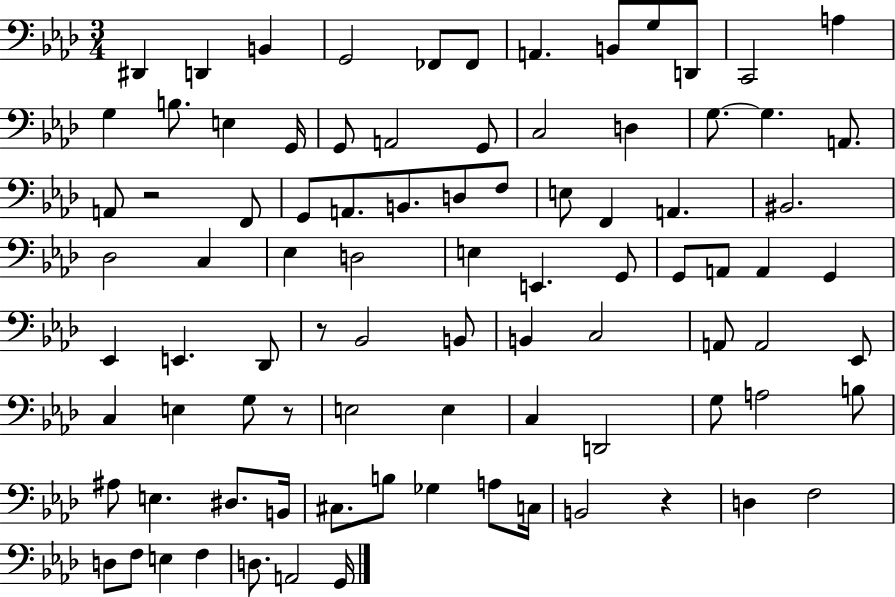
{
  \clef bass
  \numericTimeSignature
  \time 3/4
  \key aes \major
  dis,4 d,4 b,4 | g,2 fes,8 fes,8 | a,4. b,8 g8 d,8 | c,2 a4 | \break g4 b8. e4 g,16 | g,8 a,2 g,8 | c2 d4 | g8.~ g4. a,8. | \break a,8 r2 f,8 | g,8 a,8. b,8. d8 f8 | e8 f,4 a,4. | bis,2. | \break des2 c4 | ees4 d2 | e4 e,4. g,8 | g,8 a,8 a,4 g,4 | \break ees,4 e,4. des,8 | r8 bes,2 b,8 | b,4 c2 | a,8 a,2 ees,8 | \break c4 e4 g8 r8 | e2 e4 | c4 d,2 | g8 a2 b8 | \break ais8 e4. dis8. b,16 | cis8. b8 ges4 a8 c16 | b,2 r4 | d4 f2 | \break d8 f8 e4 f4 | d8. a,2 g,16 | \bar "|."
}